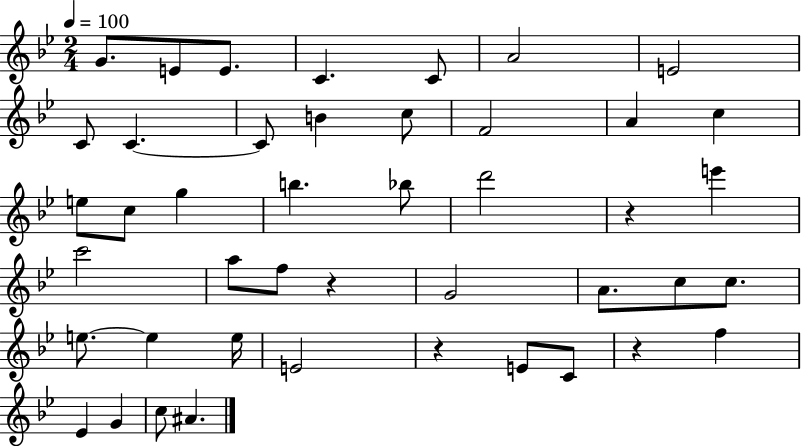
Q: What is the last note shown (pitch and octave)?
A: A#4